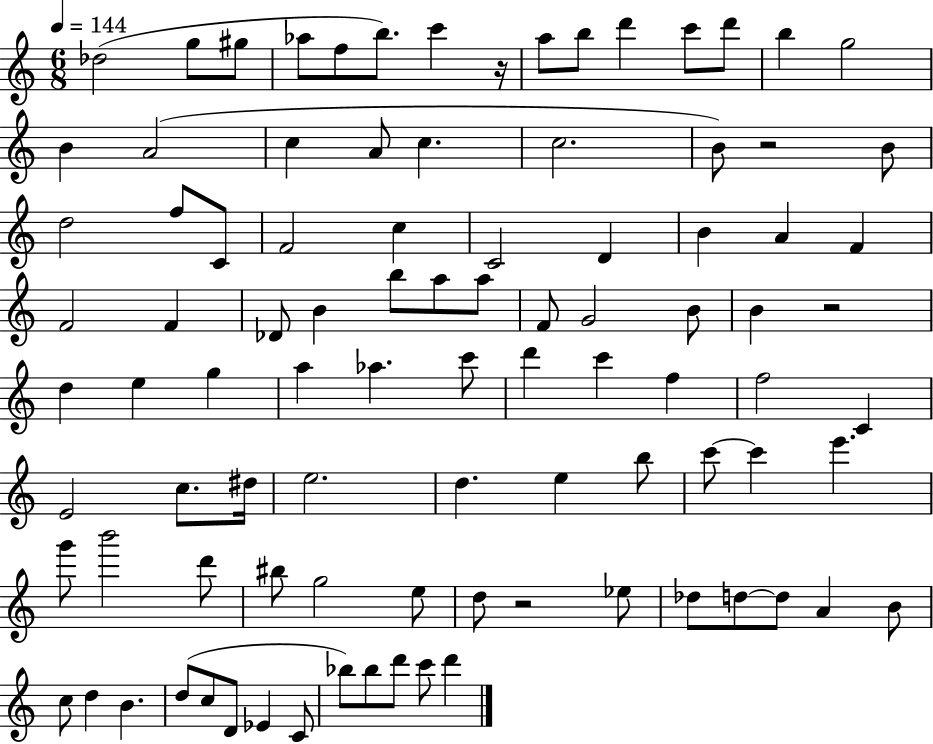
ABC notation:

X:1
T:
M:6/8
L:1/8
Q:1/4=144
K:C
(_d4 g ^g | _a f b3/2) c'2 z/2 | a b d'2 c' d' | b2 g4 |
B2 (A4 | c2 A c3 | c6 | B) z4 B |
d4 f C | F4 c2 | C4 D2 | B2 A2 F2 |
F4 F2 | _D B2 b a a | F G4 B | B2 z4 |
d2 e2 g2 | a2 _a3 c' | d'2 c'2 f2 | f4 C2 |
E4 c3/2 ^d/2 | e6 | d3 e2 b | c'- c'2 e'3 |
g' b'4 d' | ^b g4 e | d z4 _e | _d =d- =d A2 B |
c d2 B3 | (d c D _E2 C | _b) _b d' c' d'2 |]